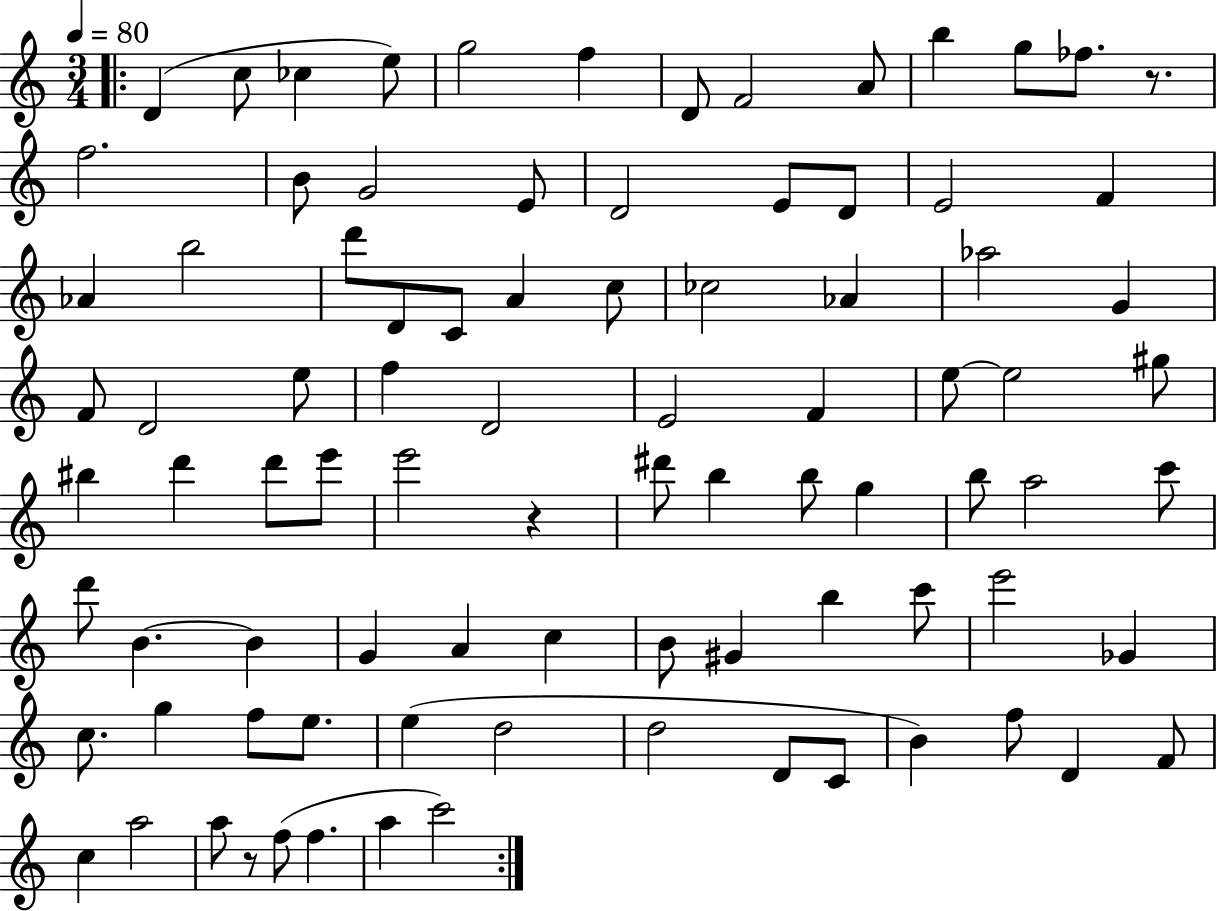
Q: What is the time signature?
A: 3/4